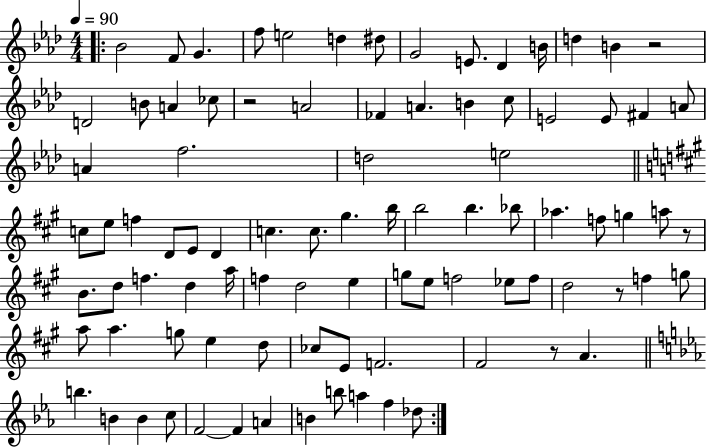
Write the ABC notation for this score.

X:1
T:
M:4/4
L:1/8
Q:1/4=90
K:Ab
|: B4 F G3 | f =e4 =d2 ^d | G4 =E3/2 D2 =B/2 | =d2 =B2 z4 |
=D4 =B =A2 _c | z4 =A4 | _F2 =A3 =B2 c | =E4 =E ^F2 =A |
=A2 f6 | =d4 =e4 ||
K:A
=c e =f2 D E D2 | =c3 =c3/2 g3 b/2 | b4 b3 _b | _a3 =f =g2 =a z |
B3/2 d =f3 d2 a/2 | =f2 d4 e2 | =g e =f4 _e =f | d4 z =f2 =g |
a a3 =g e2 d | _c E =F6 | F4 z A3 ||
K:Eb
=b3 =B2 =B2 c | F4- F2 =A2 | =B2 =b =a2 f2 _d :|